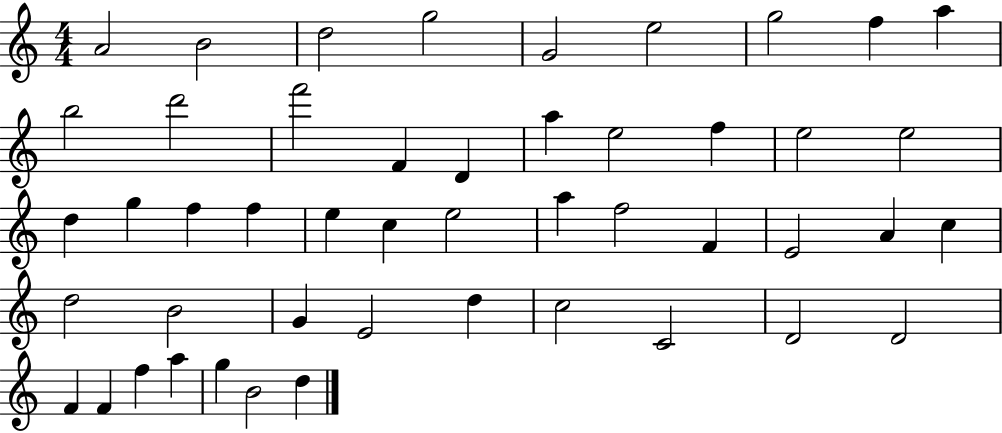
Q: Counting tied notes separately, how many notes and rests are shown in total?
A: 48